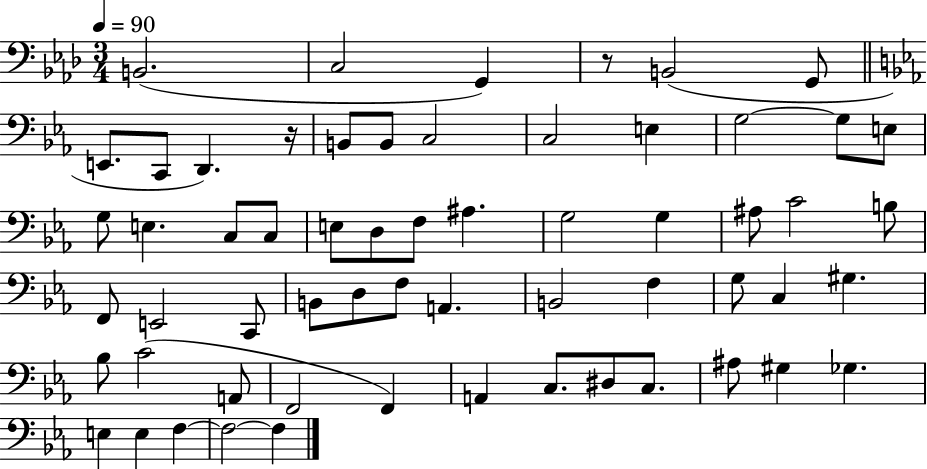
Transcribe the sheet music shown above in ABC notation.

X:1
T:
M:3/4
L:1/8
Q:1/4=90
K:Ab clef=bass
(=B,,6 | C,4 G,,2) | z (=B,,4 G,, ||
K:Eb clef=bass
=E,,3/2 C,, D,,3) z/2 | =B,, =B,, C,4 | C,4 =E,2 | G,4- G, =E, |
G, =E,3 C, C, | =E, D, F, ^A,3 | G,4 G,2 | ^A, C4 =B, |
F,, =E,,4 C,, | =B,, D, F, =A,,3 | =B,,4 F,2 | G, C,2 ^G,3 |
B, (C4 =A,, | F,,4 F,,2) | =A,,2 C,3/2 ^D, C,3/2 | ^A, ^G,2 _G,3 |
=E,2 =E,2 F,2- | F,4- F,2 |]